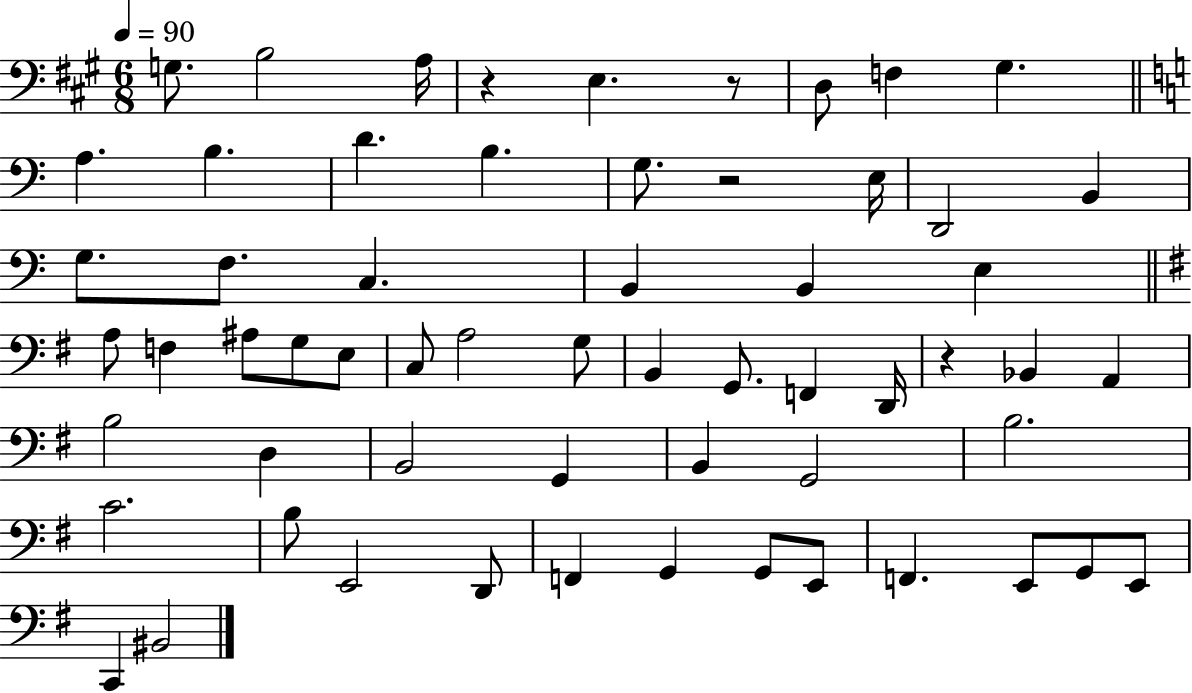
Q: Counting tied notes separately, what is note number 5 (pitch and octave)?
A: D3